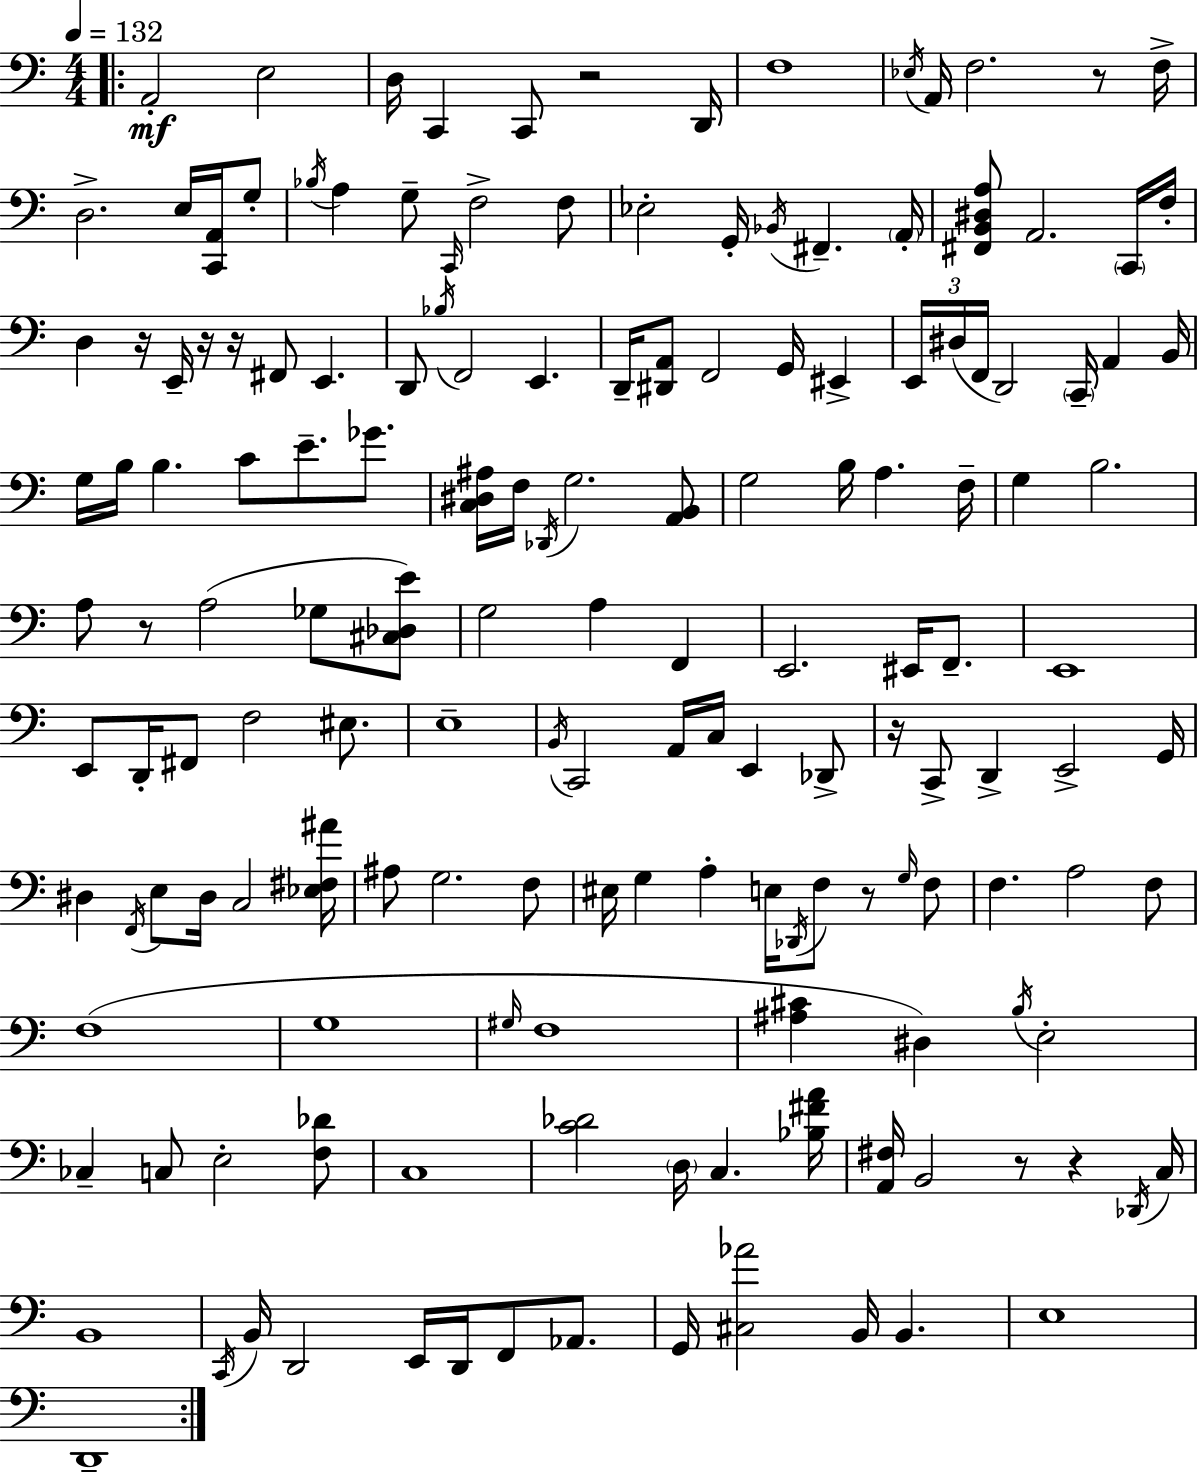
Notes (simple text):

A2/h E3/h D3/s C2/q C2/e R/h D2/s F3/w {Eb3/s} A2/s F3/h. R/e F3/s D3/h. E3/s [C2,A2]/s G3/e {Bb3/s} A3/q G3/e {C2/s} F3/h F3/e Eb3/h G2/s {Bb2/s} F#2/q. A2/s [F#2,B2,D#3,A3]/e A2/h. C2/s F3/s D3/q R/s E2/s R/s R/s F#2/e E2/q. D2/e {Bb3/s} F2/h E2/q. D2/s [D#2,A2]/e F2/h G2/s E#2/q 3(E2/s D#3/s F2/s) D2/h C2/s A2/q B2/s G3/s B3/s B3/q. C4/e E4/e. Gb4/e. [C3,D#3,A#3]/s F3/s {Db2/s} G3/h. [A2,B2]/e G3/h B3/s A3/q. F3/s G3/q B3/h. A3/e R/e A3/h Gb3/e [C#3,Db3,E4]/e G3/h A3/q F2/q E2/h. E#2/s F2/e. E2/w E2/e D2/s F#2/e F3/h E#3/e. E3/w {B2/s} C2/h A2/s C3/s E2/q Db2/e R/s C2/e D2/q E2/h G2/s D#3/q {F2/s} E3/e D#3/s C3/h [Eb3,F#3,A#4]/s A#3/e G3/h. F3/e E#3/s G3/q A3/q E3/s {Db2/s} F3/e R/e {G3/s} F3/e F3/q. A3/h F3/e F3/w G3/w {G#3/s} F3/w [A#3,C#4]/q D#3/q {B3/s} E3/h Cb3/q C3/e E3/h [F3,Db4]/e C3/w [C4,Db4]/h D3/s C3/q. [Bb3,F#4,A4]/s [A2,F#3]/s B2/h R/e R/q {Db2/s} C3/s B2/w {C2/s} B2/s D2/h E2/s D2/s F2/e Ab2/e. G2/s [C#3,Ab4]/h B2/s B2/q. E3/w D2/w